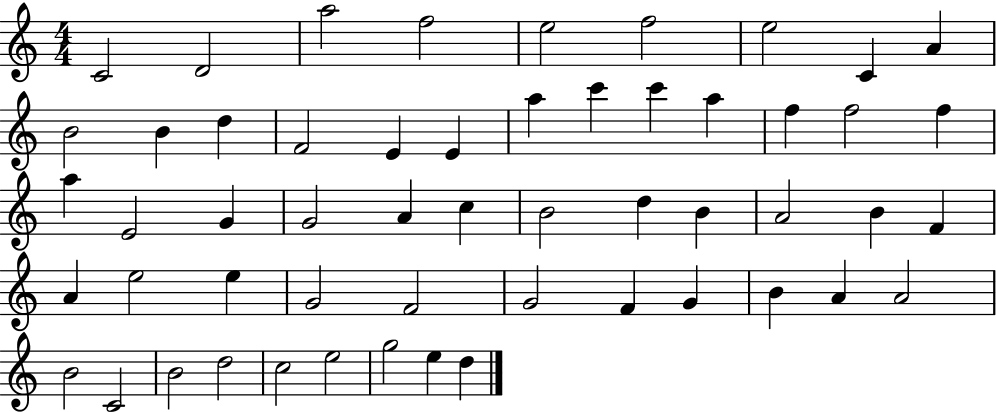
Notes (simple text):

C4/h D4/h A5/h F5/h E5/h F5/h E5/h C4/q A4/q B4/h B4/q D5/q F4/h E4/q E4/q A5/q C6/q C6/q A5/q F5/q F5/h F5/q A5/q E4/h G4/q G4/h A4/q C5/q B4/h D5/q B4/q A4/h B4/q F4/q A4/q E5/h E5/q G4/h F4/h G4/h F4/q G4/q B4/q A4/q A4/h B4/h C4/h B4/h D5/h C5/h E5/h G5/h E5/q D5/q